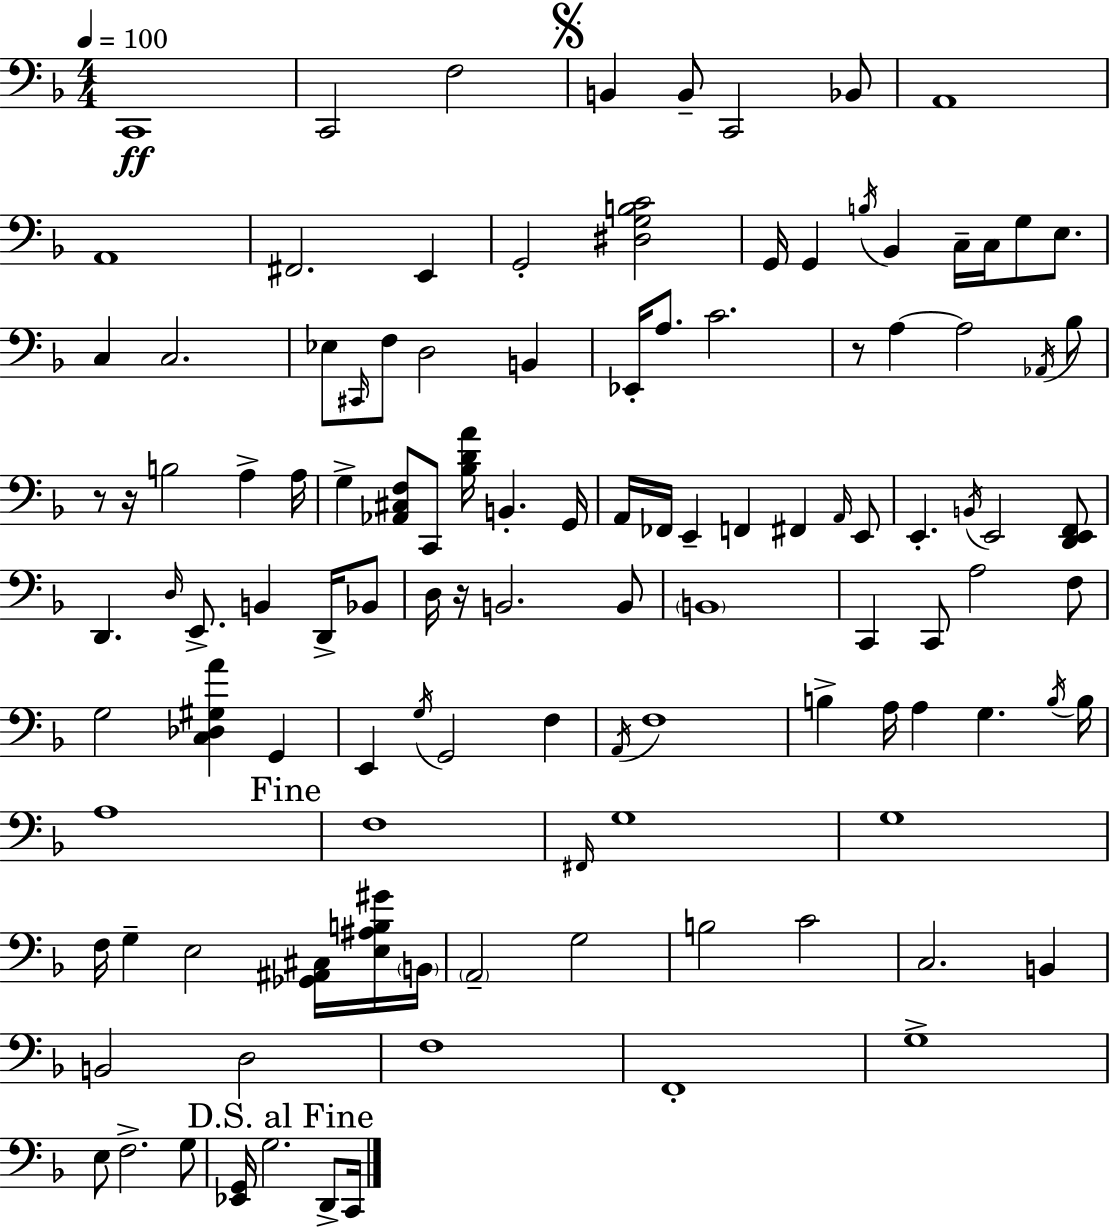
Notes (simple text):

C2/w C2/h F3/h B2/q B2/e C2/h Bb2/e A2/w A2/w F#2/h. E2/q G2/h [D#3,G3,B3,C4]/h G2/s G2/q {B3/s} Bb2/q C3/s C3/s G3/e E3/e. C3/q C3/h. Eb3/e {C#2/s} F3/e D3/h B2/q Eb2/s A3/e. C4/h. R/e A3/q A3/h {Ab2/s} Bb3/e R/e R/s B3/h A3/q A3/s G3/q [Ab2,C#3,F3]/e C2/e [Bb3,D4,A4]/s B2/q. G2/s A2/s Fb2/s E2/q F2/q F#2/q {A2/s} E2/e E2/q. {B2/s} E2/h [D2,E2,F2]/e D2/q. {D3/s} E2/e. B2/q D2/s Bb2/e D3/s R/s B2/h. B2/e B2/w C2/q C2/e A3/h F3/e G3/h [C3,Db3,G#3,A4]/q G2/q E2/q {G3/s} G2/h F3/q {A2/s} F3/w B3/q A3/s A3/q G3/q. {B3/s} B3/s A3/w F3/w {F#2/s} G3/w G3/w F3/s G3/q E3/h [Gb2,A#2,C#3]/s [E3,A#3,B3,G#4]/s B2/s A2/h G3/h B3/h C4/h C3/h. B2/q B2/h D3/h F3/w F2/w G3/w E3/e F3/h. G3/e [Eb2,G2]/s G3/h. D2/e C2/s